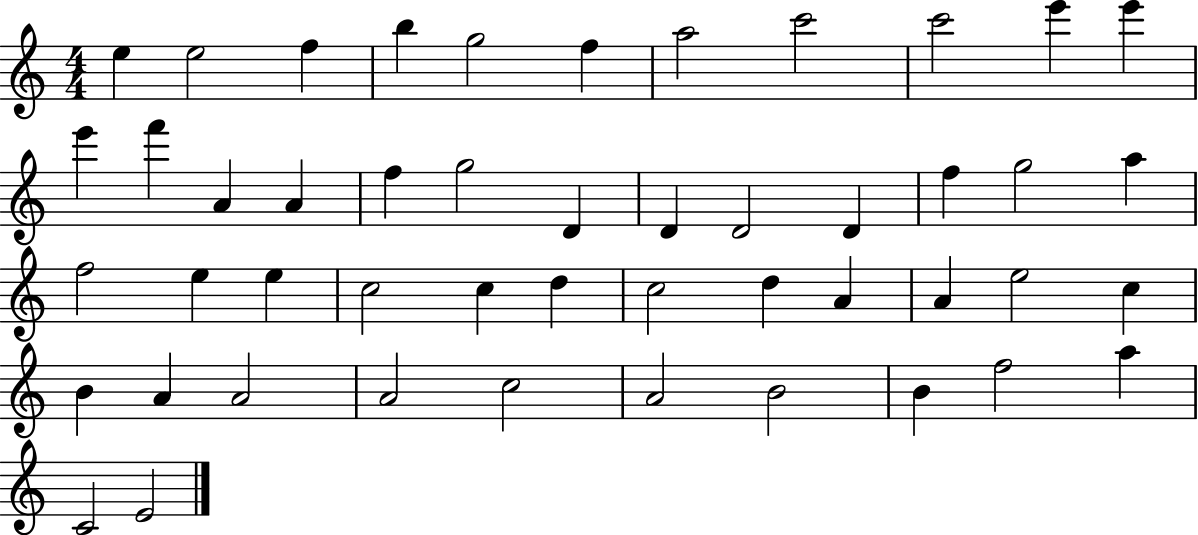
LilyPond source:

{
  \clef treble
  \numericTimeSignature
  \time 4/4
  \key c \major
  e''4 e''2 f''4 | b''4 g''2 f''4 | a''2 c'''2 | c'''2 e'''4 e'''4 | \break e'''4 f'''4 a'4 a'4 | f''4 g''2 d'4 | d'4 d'2 d'4 | f''4 g''2 a''4 | \break f''2 e''4 e''4 | c''2 c''4 d''4 | c''2 d''4 a'4 | a'4 e''2 c''4 | \break b'4 a'4 a'2 | a'2 c''2 | a'2 b'2 | b'4 f''2 a''4 | \break c'2 e'2 | \bar "|."
}